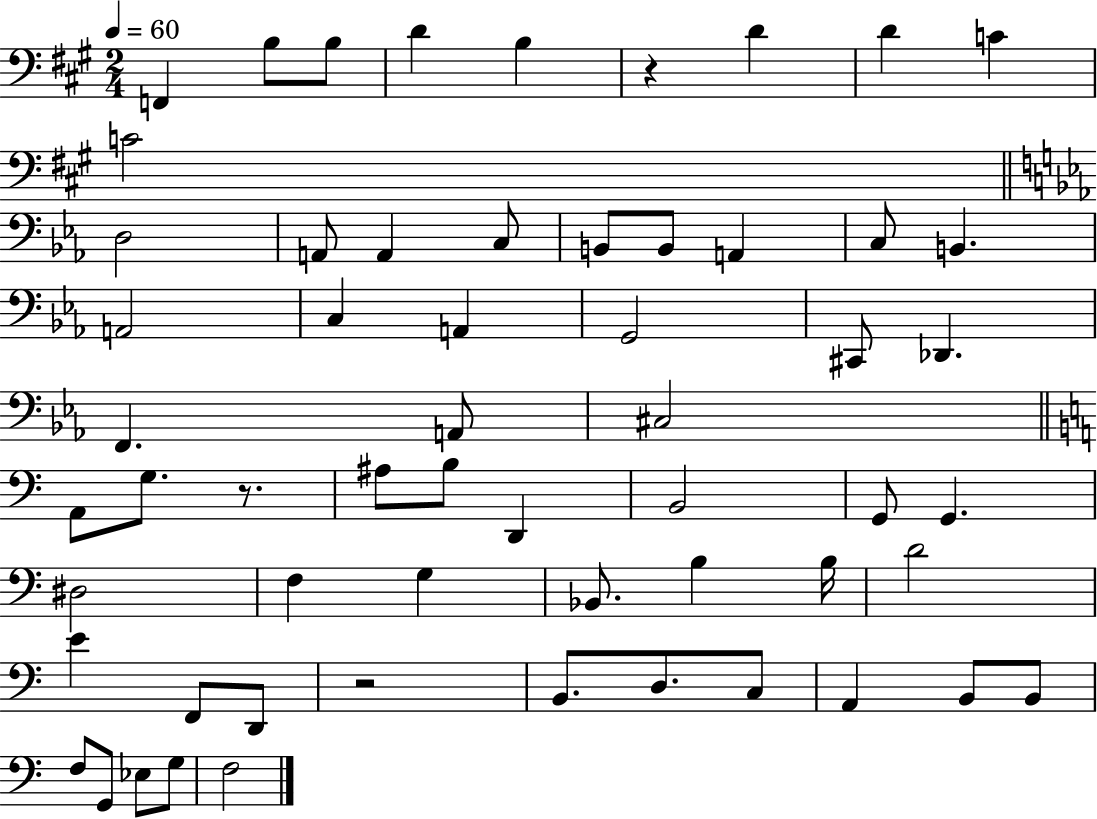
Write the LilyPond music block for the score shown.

{
  \clef bass
  \numericTimeSignature
  \time 2/4
  \key a \major
  \tempo 4 = 60
  f,4 b8 b8 | d'4 b4 | r4 d'4 | d'4 c'4 | \break c'2 | \bar "||" \break \key c \minor d2 | a,8 a,4 c8 | b,8 b,8 a,4 | c8 b,4. | \break a,2 | c4 a,4 | g,2 | cis,8 des,4. | \break f,4. a,8 | cis2 | \bar "||" \break \key c \major a,8 g8. r8. | ais8 b8 d,4 | b,2 | g,8 g,4. | \break dis2 | f4 g4 | bes,8. b4 b16 | d'2 | \break e'4 f,8 d,8 | r2 | b,8. d8. c8 | a,4 b,8 b,8 | \break f8 g,8 ees8 g8 | f2 | \bar "|."
}